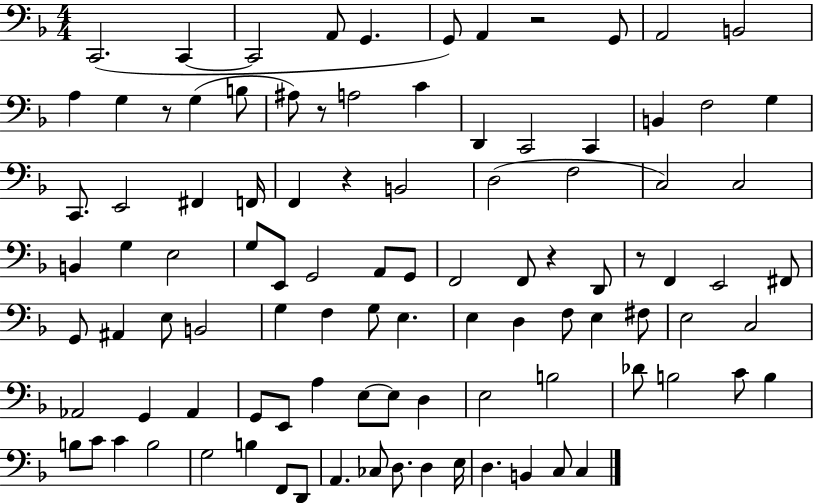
{
  \clef bass
  \numericTimeSignature
  \time 4/4
  \key f \major
  c,2.( c,4~ | c,2 a,8 g,4. | g,8) a,4 r2 g,8 | a,2 b,2 | \break a4 g4 r8 g4( b8 | ais8) r8 a2 c'4 | d,4 c,2 c,4 | b,4 f2 g4 | \break c,8. e,2 fis,4 f,16 | f,4 r4 b,2 | d2( f2 | c2) c2 | \break b,4 g4 e2 | g8 e,8 g,2 a,8 g,8 | f,2 f,8 r4 d,8 | r8 f,4 e,2 fis,8 | \break g,8 ais,4 e8 b,2 | g4 f4 g8 e4. | e4 d4 f8 e4 fis8 | e2 c2 | \break aes,2 g,4 aes,4 | g,8 e,8 a4 e8~ e8 d4 | e2 b2 | des'8 b2 c'8 b4 | \break b8 c'8 c'4 b2 | g2 b4 f,8 d,8 | a,4. ces8 d8. d4 e16 | d4. b,4 c8 c4 | \break \bar "|."
}